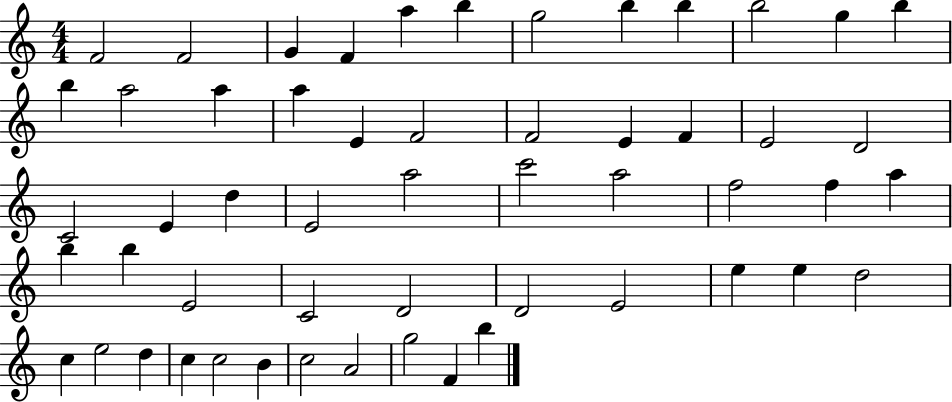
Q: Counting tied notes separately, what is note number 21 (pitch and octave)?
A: F4